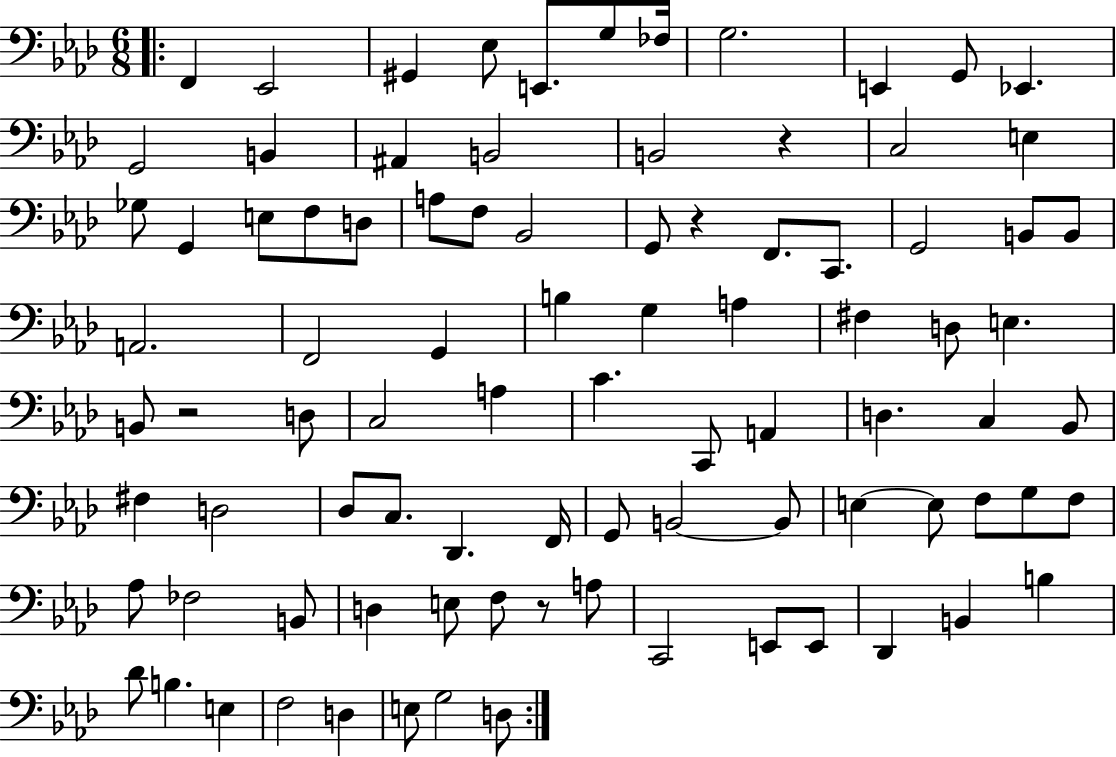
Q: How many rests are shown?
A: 4